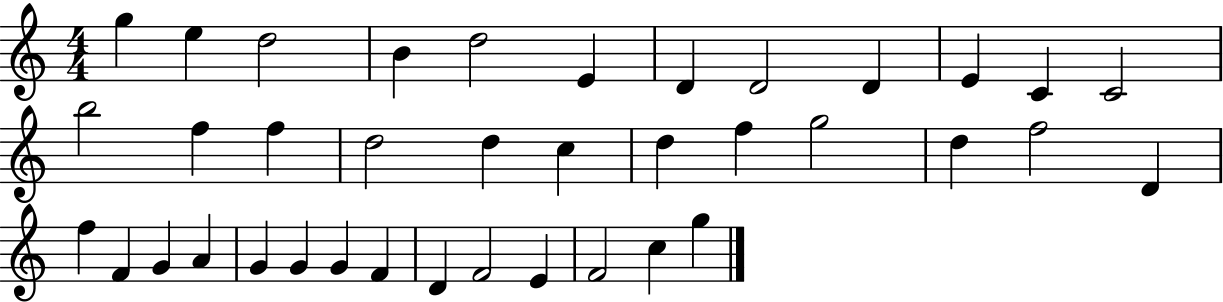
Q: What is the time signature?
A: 4/4